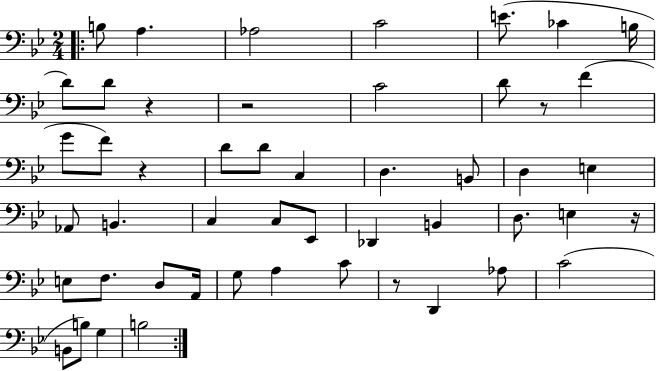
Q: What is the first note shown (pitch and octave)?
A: B3